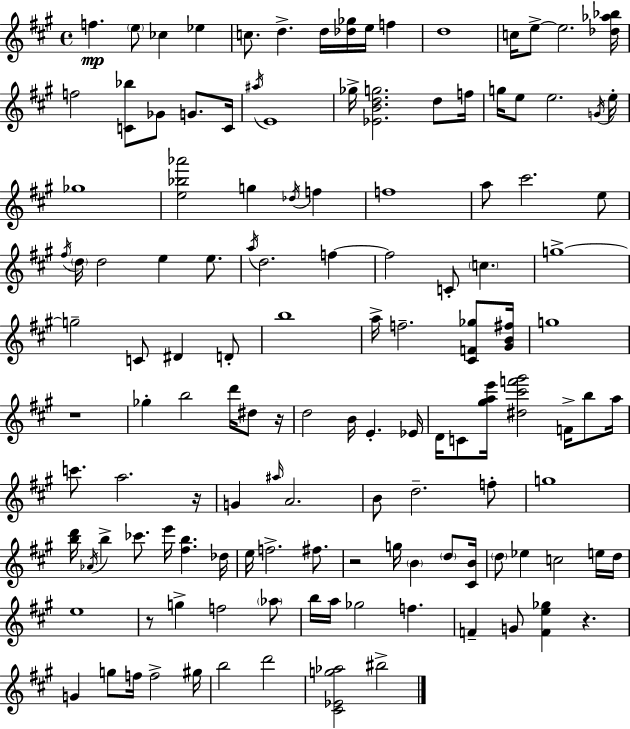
{
  \clef treble
  \time 4/4
  \defaultTimeSignature
  \key a \major
  f''4.\mp \parenthesize e''8 ces''4 ees''4 | c''8. d''4.-> d''16 <des'' ges''>16 e''16 f''4 | d''1 | c''16 e''8->~ e''2. <des'' aes'' bes''>16 | \break f''2 <c' bes''>8 ges'8 g'8. c'16 | \acciaccatura { ais''16 } e'1 | ges''16-> <ees' b' d'' g''>2. d''8 f''16 | g''16 e''8 e''2. \acciaccatura { g'16 } e''16-. | \break ges''1 | <e'' bes'' aes'''>2 g''4 \acciaccatura { des''16 } f''4 | f''1 | a''8 cis'''2. e''8 | \break \acciaccatura { fis''16 } \parenthesize d''16 d''2 e''4 e''8. | \acciaccatura { a''16 } d''2. f''4~ | f''2 c'8-. \parenthesize c''4. | g''1->~ | \break g''2-- c'8 dis'4 d'8-. | b''1 | a''16-> f''2.-- <cis' f' ges''>8 <gis' b' fis''>16 | g''1 | \break r1 | ges''4-. b''2 d'''16 dis''8 r16 | d''2 b'16 e'4.-. ees'16 | d'16 c'8 <gis'' a'' e'''>16 <dis'' cis''' f''' gis'''>2 f'16-> b''8 a''16 | \break c'''8. a''2. r16 | g'4 \grace { ais''16 } a'2. | b'8 d''2.-- f''8-. | g''1 | \break <b'' d'''>16 \acciaccatura { aes'16 } b''4-> ces'''8. e'''16 <fis'' b''>4. des''16 | e''16 f''2.-> fis''8. | r2 g''16 \parenthesize b'4 \parenthesize d''8 <cis' b'>16 | \parenthesize d''8 ees''4 c''2 e''16 d''16 | \break e''1 | r8 g''4-> f''2 \parenthesize aes''8 | b''16 a''16 ges''2 f''4. | f'4-- g'8 <f' e'' ges''>4 r4. | \break g'4 g''8 f''16 f''2-> gis''16 | b''2 d'''2 | <cis' ees' g'' aes''>2 bis''2-> | \bar "|."
}